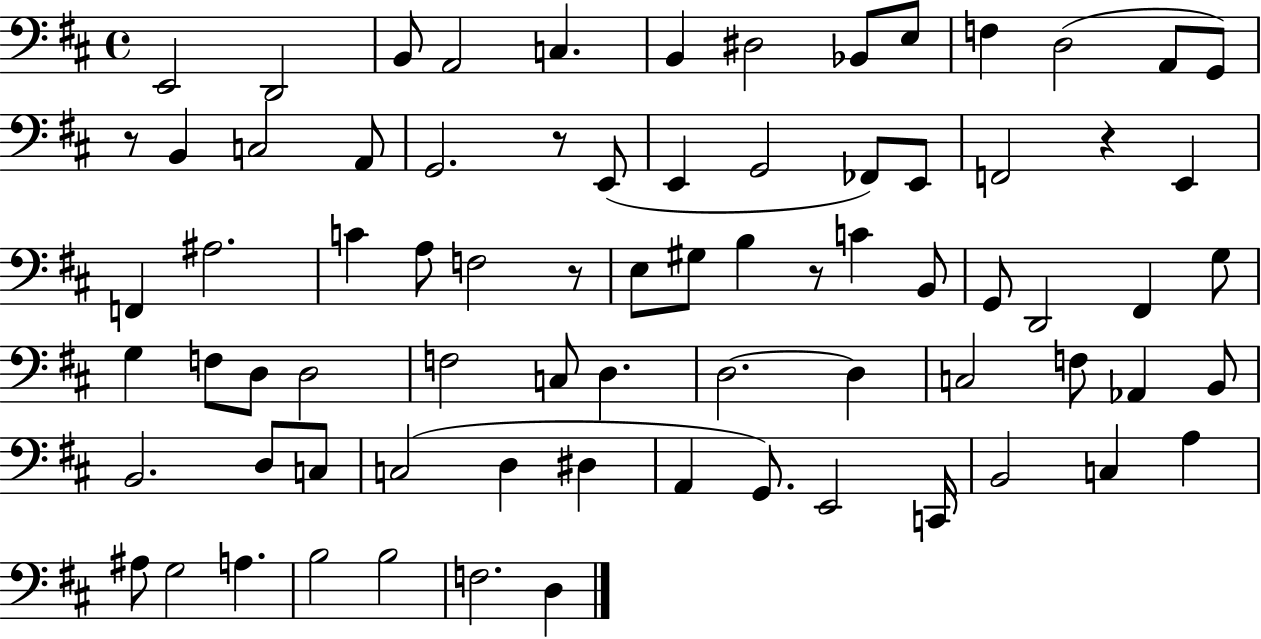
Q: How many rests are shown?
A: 5